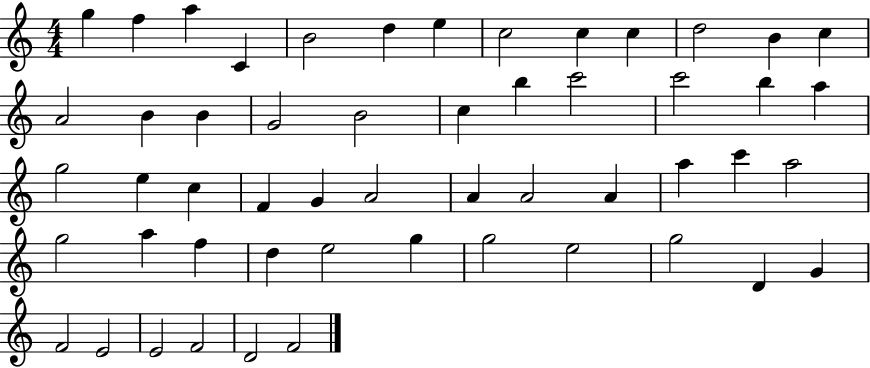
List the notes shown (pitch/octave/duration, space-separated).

G5/q F5/q A5/q C4/q B4/h D5/q E5/q C5/h C5/q C5/q D5/h B4/q C5/q A4/h B4/q B4/q G4/h B4/h C5/q B5/q C6/h C6/h B5/q A5/q G5/h E5/q C5/q F4/q G4/q A4/h A4/q A4/h A4/q A5/q C6/q A5/h G5/h A5/q F5/q D5/q E5/h G5/q G5/h E5/h G5/h D4/q G4/q F4/h E4/h E4/h F4/h D4/h F4/h